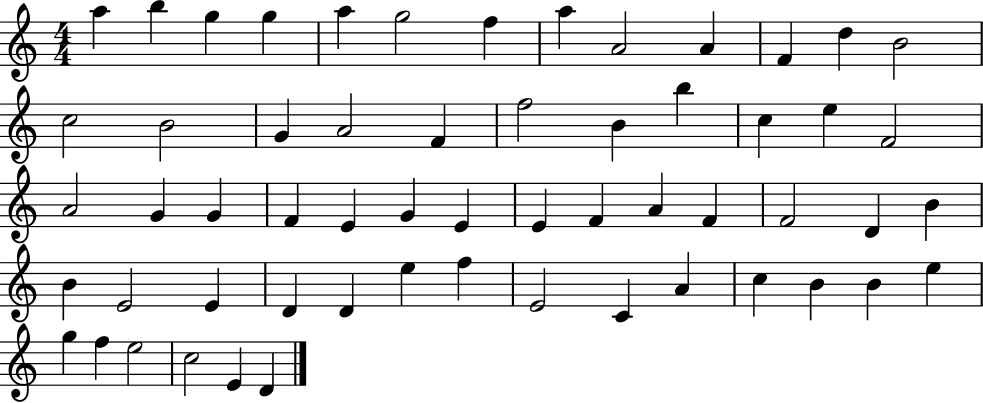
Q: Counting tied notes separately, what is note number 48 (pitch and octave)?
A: A4